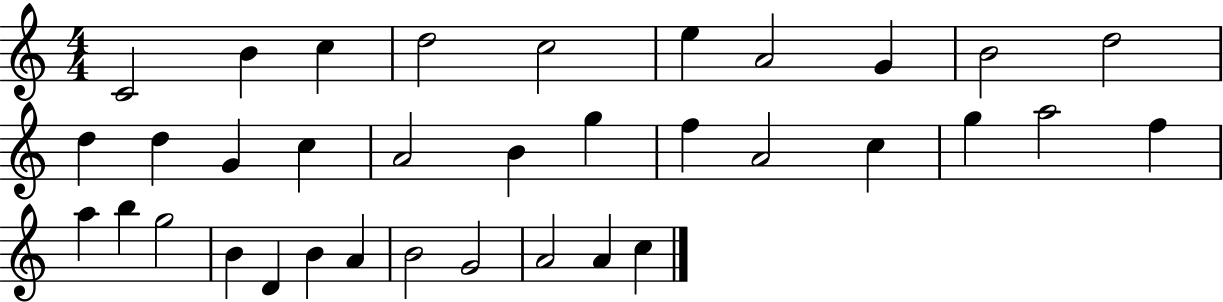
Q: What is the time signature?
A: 4/4